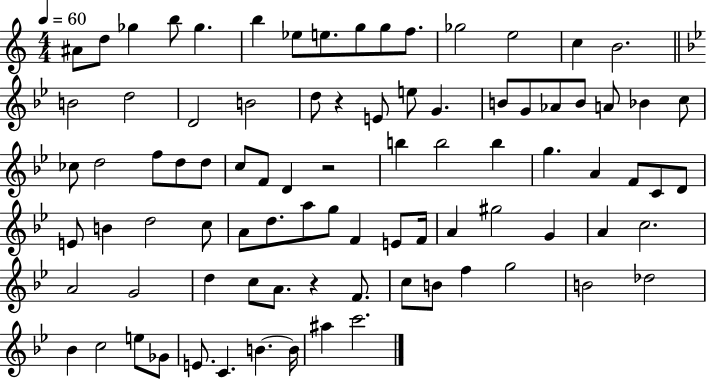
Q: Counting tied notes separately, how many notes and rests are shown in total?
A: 87